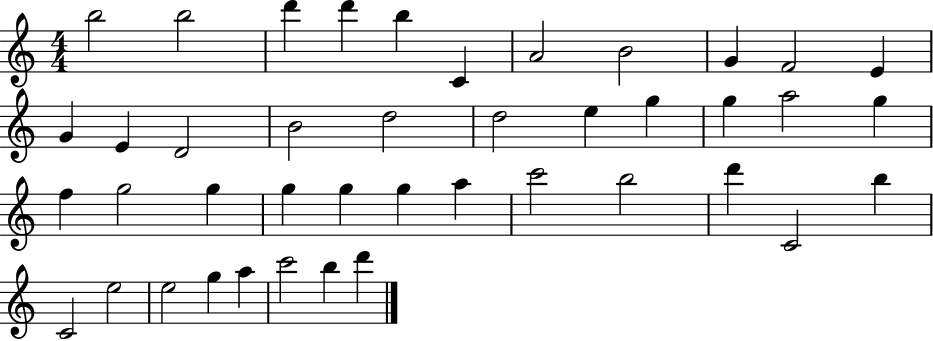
X:1
T:
M:4/4
L:1/8
K:C
b4 b4 | d'2 d'2 b2 C2 | A4 B4 | G2 F4 E2 |
G2 E2 D4 | B4 d4 | d4 e2 g2 | g2 a4 g2 |
f2 g4 g2 | g2 g2 g2 a2 | c'4 b4 | d'2 C4 b2 |
C4 e4 | e4 g2 a2 | c'4 b2 d'2 |]